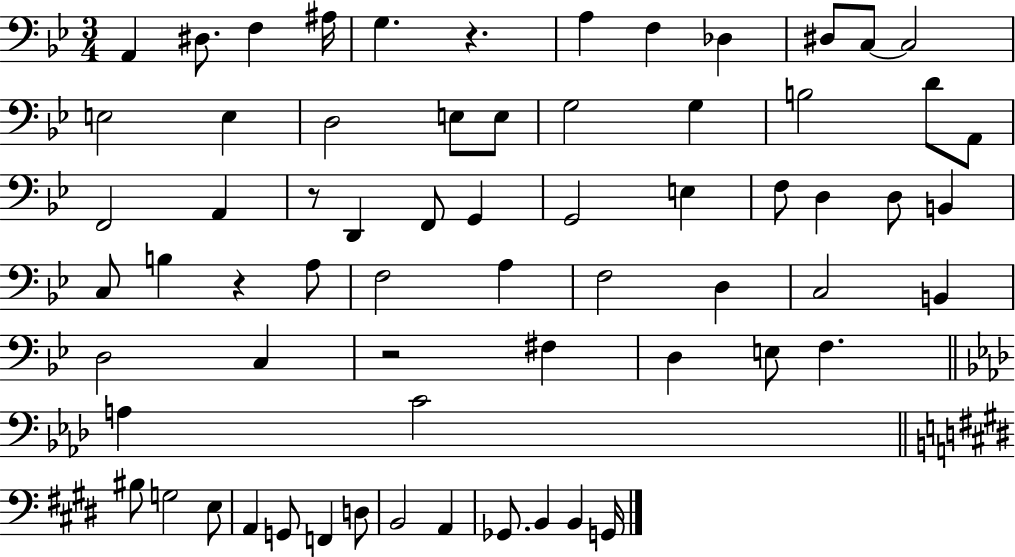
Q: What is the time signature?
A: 3/4